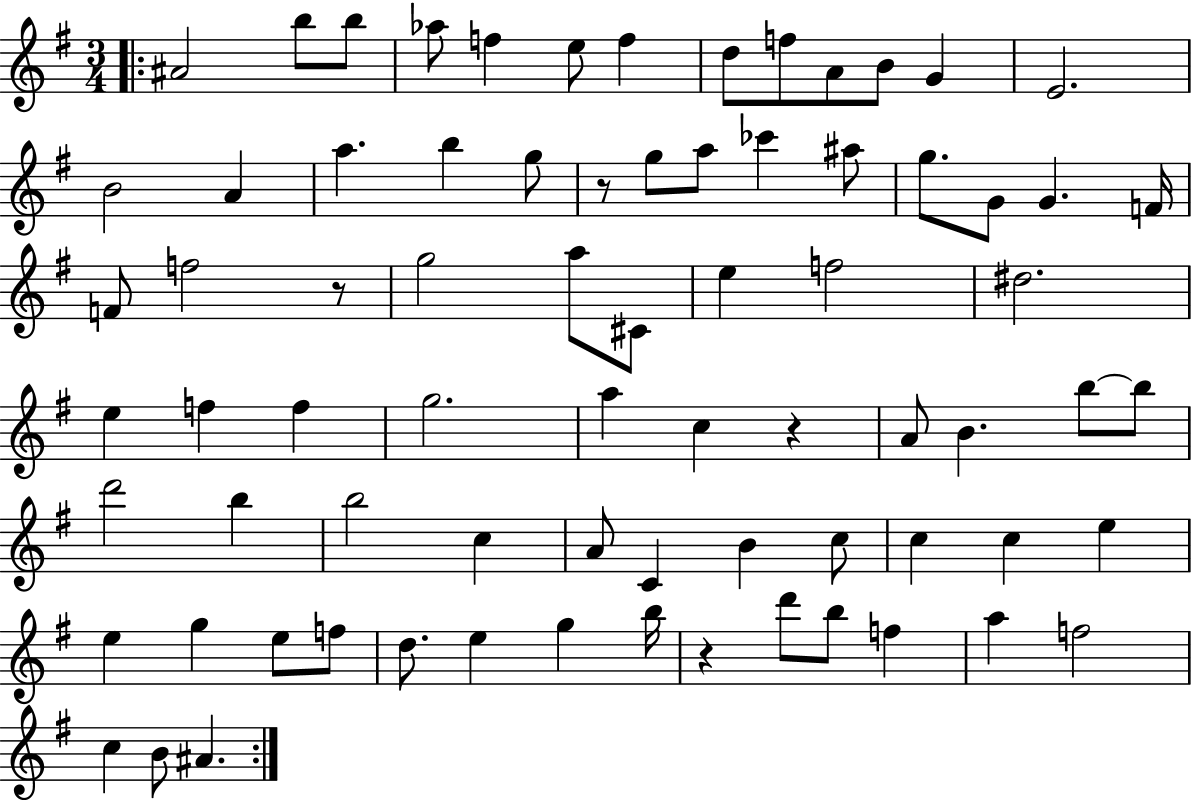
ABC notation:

X:1
T:
M:3/4
L:1/8
K:G
|: ^A4 b b | _a =f2 e =f2 | d =f A B G2 | E6 |
B4 A2 | a3 b2 g | z g a _c'2 ^a | g3/2 G G3 =F/2 |
=F =f4 z | g4 a ^C | e2 =f4 | ^d6 |
e2 =f2 =f2 | g6 | a2 c2 z2 | A B3 b- b |
d'4 b2 | b4 c2 | A C2 B2 c | c2 c2 e2 |
e2 g2 e =f | d3/2 e2 g2 b/2 | z2 d' b =f2 | a2 =f4 |
c2 B ^A3 :|